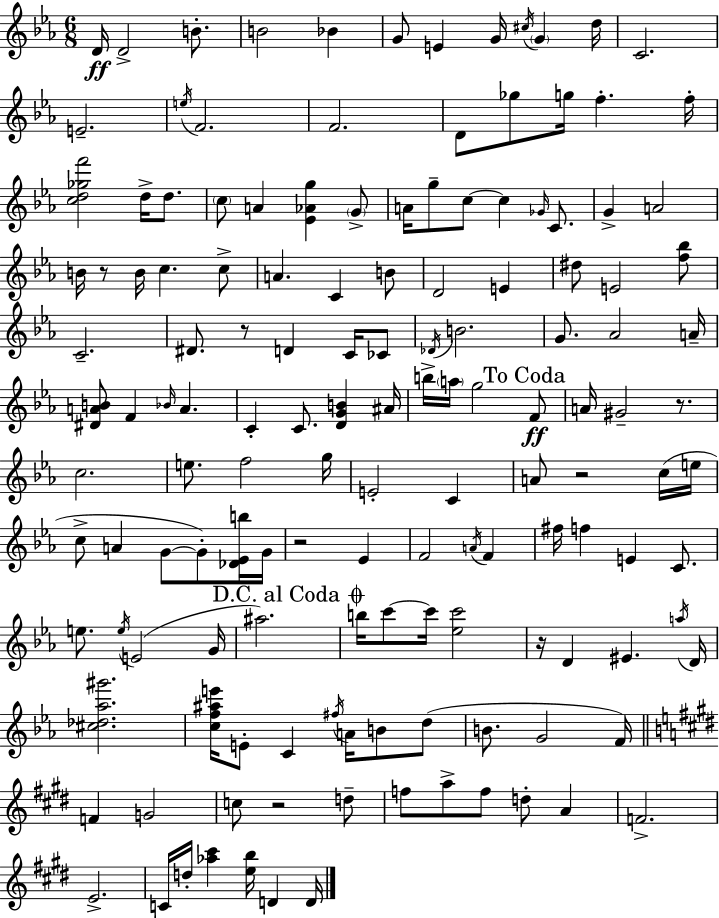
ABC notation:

X:1
T:
M:6/8
L:1/8
K:Eb
!ff!D/2 !accent!D4 .=B3/2 | =B4 _B2 | G =E2 G/2 {/^c/2} G2 d/2 | C6 |
!tenuto!=E6 | {/=e/2} F6 | F6 | D _g =g/2 .f3 .f/2 |
[cd_gf']4 !accent!d/2 d3/2 | c =A2 [E_Ag]2 !accent!G | =A/2 !tenuto!g c- c2 {_G/2} C3/2 | !accent!G2 =A4 |
=B/2 z =B/2 c3 !accent!c | =A3 C2 =B | D4 =E2 | ^d =E4 [fb] |
!tenuto!C6 | ^D3/2 z =D2 C/2 _C | {/_D/2} =B6 | G3/2 A4 !tenuto!=A/2 |
[^D=A=B] F2 {_B/2} =A3 | .C2 C3/2 [DG=B]2 ^A/2 | !accent!=b/2 =a/2 g4 !ff!F "^To Coda"| =A/2 !tenuto!^G4 z3/2 |
c6 | =e3/2 f4 g/2 | .=E4 C2 | =A z4 (c/2 =e/2 |
!accent!c =A2 G- .G) [_DE=b]/2 G/2 | z4 E2 | F4 {/=A/2} F2 | ^f/2 =f2 =E2 C3/2 |
=e3/2 {/=e/2} (=E4 G/2 | ^a6) "^D.C. al Coda"| !coda!=b/2 c'- c'/2 [ec']4 | z/2 D2 ^E3 {/=a/2} D/2 |
[^c_da^g']6 | [cf^a=e']/2 .=E C2 {/^f/2} =A/2 =B (d | =B3/2 G4 F/2) ||
K:E
=F2 =G4 | =c z4 !tenuto!=d | =f !accent!a =f .=d A2 | !accent!=F6 |
!accent!E6 | =C/2 .=d/2 [_a^c']2 [eb]/2 =D2 =D/2 |]